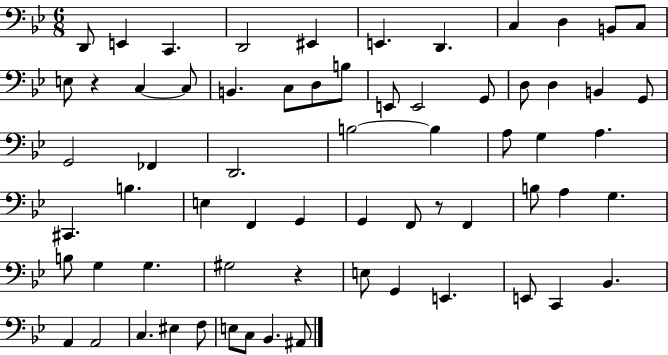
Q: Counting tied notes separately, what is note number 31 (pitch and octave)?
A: A3